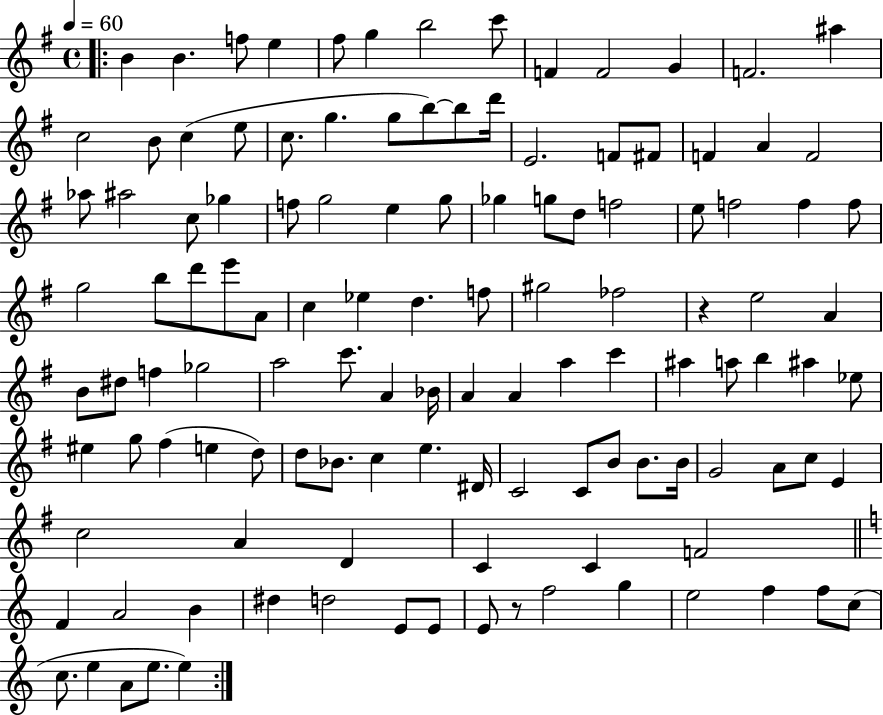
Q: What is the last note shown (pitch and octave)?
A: E5